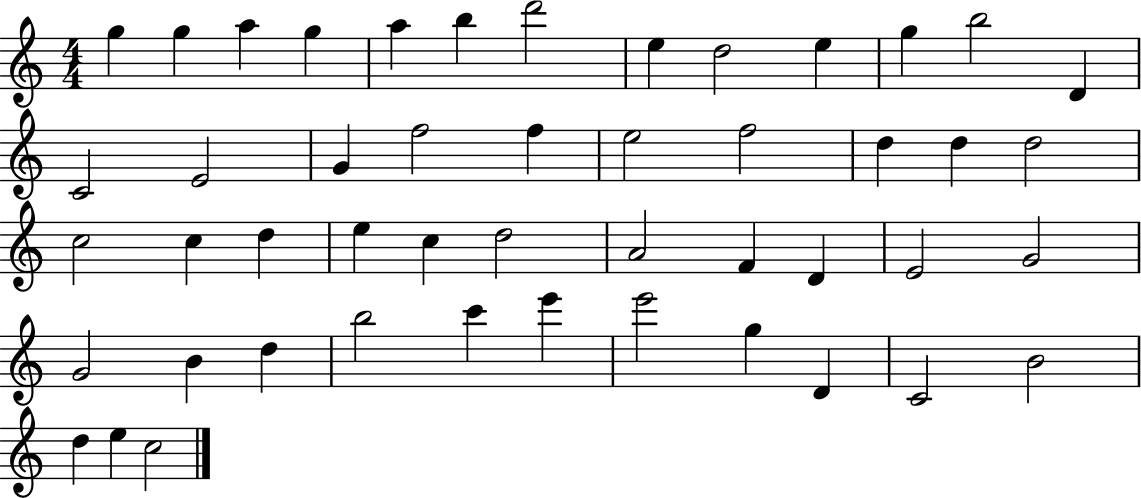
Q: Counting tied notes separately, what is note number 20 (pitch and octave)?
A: F5